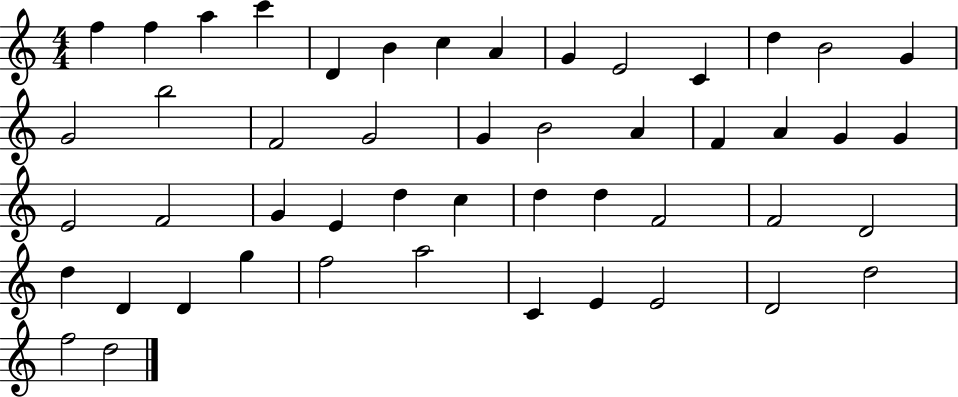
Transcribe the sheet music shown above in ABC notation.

X:1
T:
M:4/4
L:1/8
K:C
f2 f2 a2 c'2 | D2 B2 c2 A2 | G2 E4 C2 | d2 B4 G2 |
G4 b4 | F4 G4 | G2 B4 A2 | F2 A2 G2 G2 |
E4 F4 | G2 E2 d2 c2 | d2 d2 F4 | F4 D4 |
d2 D2 D2 g2 | f4 a4 | C2 E2 E4 | D4 d4 |
f4 d4 |]